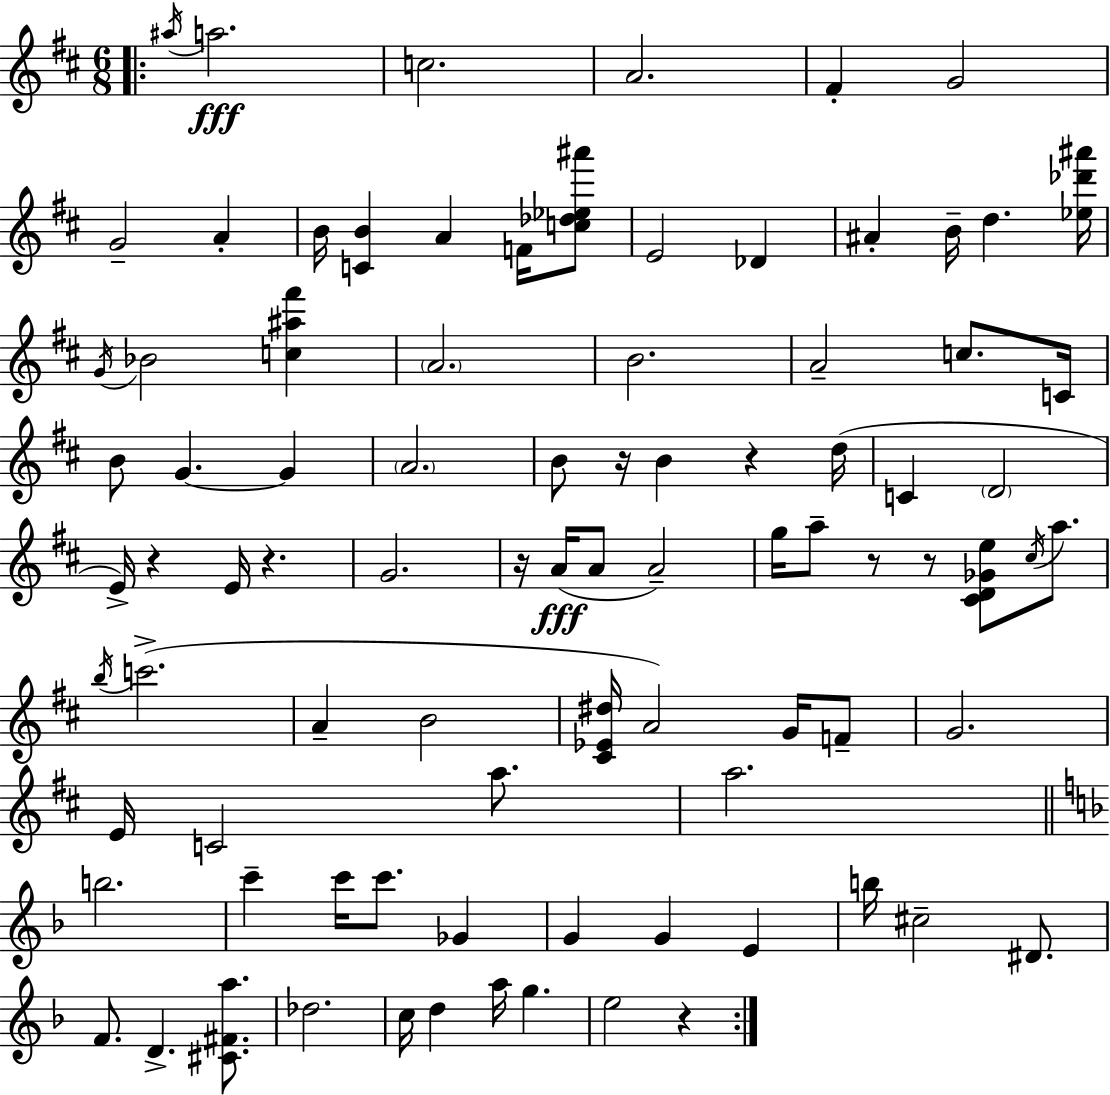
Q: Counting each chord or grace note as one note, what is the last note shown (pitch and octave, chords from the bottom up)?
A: E5